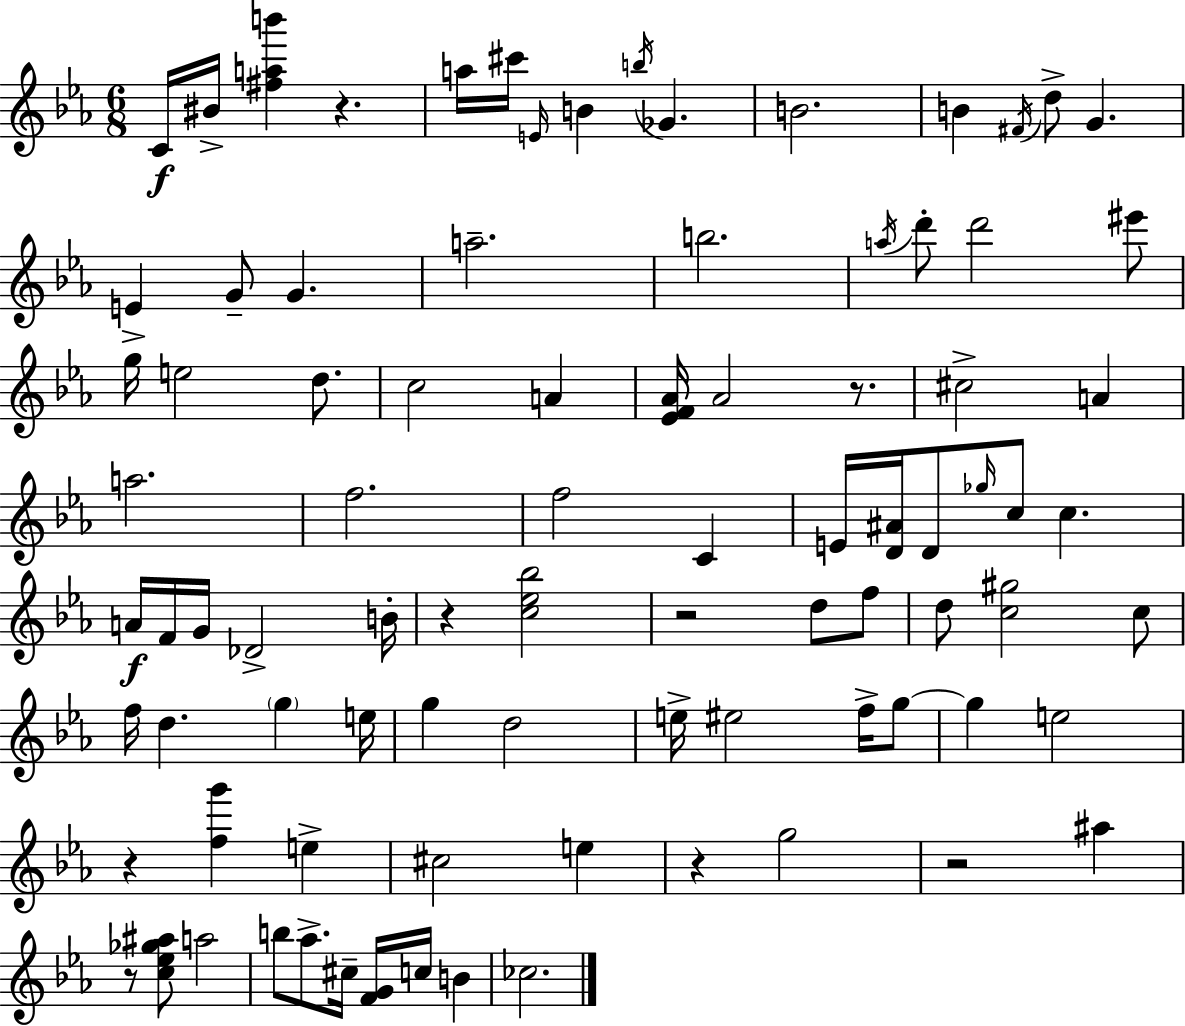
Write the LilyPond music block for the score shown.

{
  \clef treble
  \numericTimeSignature
  \time 6/8
  \key c \minor
  c'16\f bis'16-> <fis'' a'' b'''>4 r4. | a''16 cis'''16 \grace { e'16 } b'4 \acciaccatura { b''16 } ges'4. | b'2. | b'4 \acciaccatura { fis'16 } d''8-> g'4. | \break e'4-> g'8-- g'4. | a''2.-- | b''2. | \acciaccatura { a''16 } d'''8-. d'''2 eis'''8 | \break g''16 e''2 d''8. | c''2 a'4 | <ees' f' aes'>16 aes'2 r8. | cis''2-> a'4 | \break a''2. | f''2. | f''2 c'4 | e'16 <d' ais'>16 d'8 \grace { ges''16 } c''8 c''4. | \break a'16\f f'16 g'16 des'2-> b'16-. | r4 <c'' ees'' bes''>2 | r2 d''8 f''8 | d''8 <c'' gis''>2 c''8 | \break f''16 d''4. \parenthesize g''4 e''16 | g''4 d''2 | e''16-> eis''2 f''16-> g''8~ | g''4 e''2 | \break r4 <f'' g'''>4 e''4-> | cis''2 e''4 | r4 g''2 | r2 ais''4 | \break r8 <c'' ees'' ges'' ais''>8 a''2 | b''8 aes''8.-> cis''16-- <f' g'>16 c''16 b'4 | ces''2. | \bar "|."
}